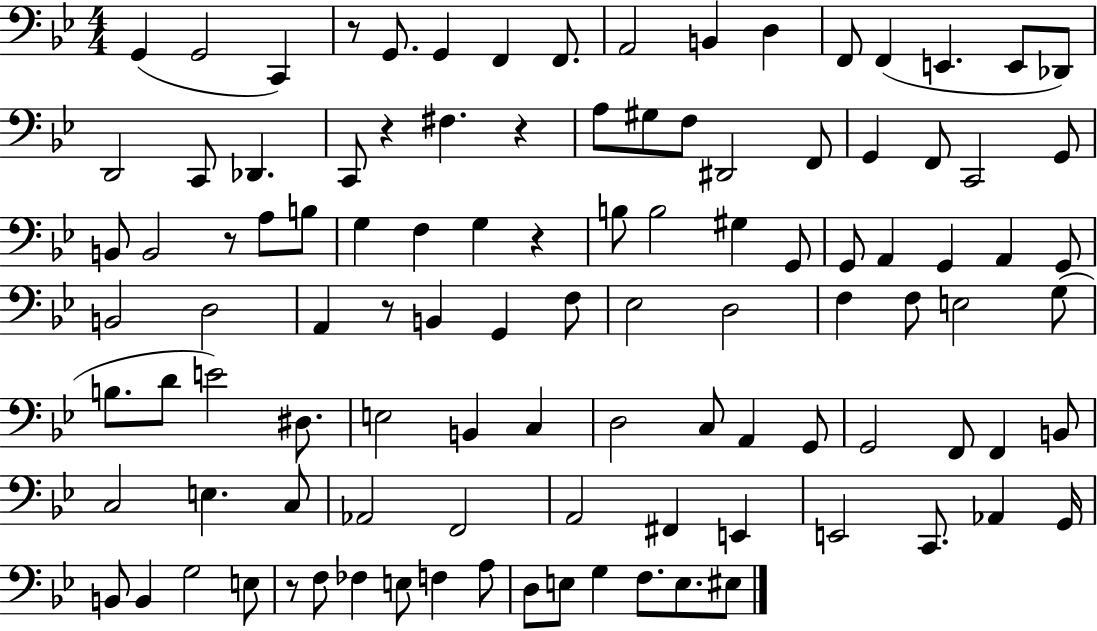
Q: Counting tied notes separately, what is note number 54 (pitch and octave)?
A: F3